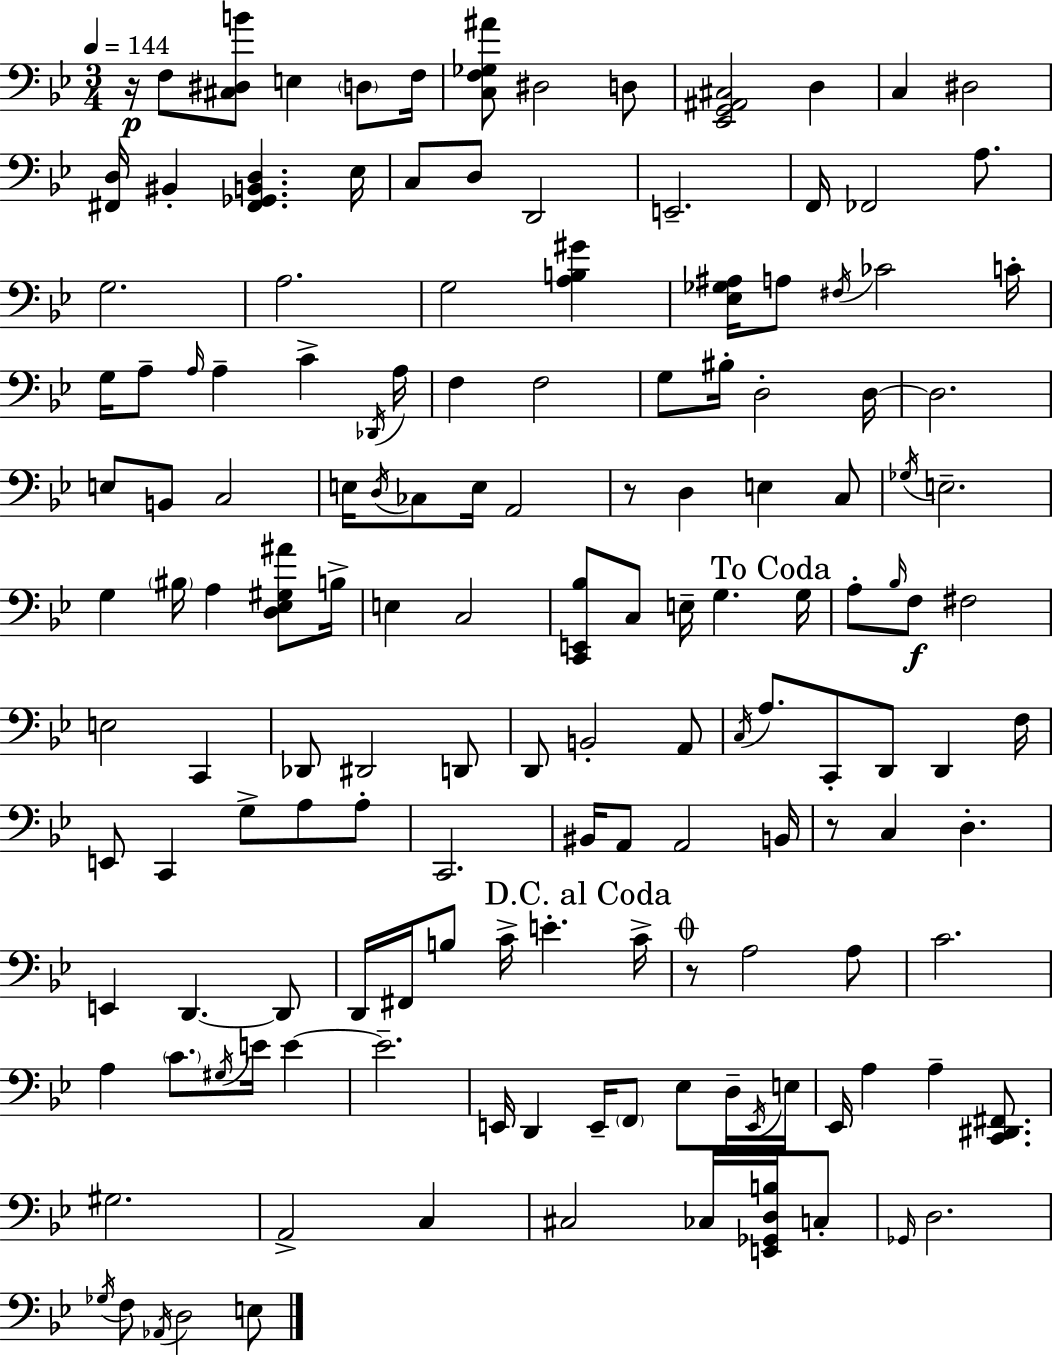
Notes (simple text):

R/s F3/e [C#3,D#3,B4]/e E3/q D3/e F3/s [C3,F3,Gb3,A#4]/e D#3/h D3/e [Eb2,G2,A#2,C#3]/h D3/q C3/q D#3/h [F#2,D3]/s B#2/q [F#2,Gb2,B2,D3]/q. Eb3/s C3/e D3/e D2/h E2/h. F2/s Fb2/h A3/e. G3/h. A3/h. G3/h [A3,B3,G#4]/q [Eb3,Gb3,A#3]/s A3/e {F#3/s} Cb4/h C4/s G3/s A3/e {A3/s} A3/q C4/q {Db2/s} A3/s F3/q F3/h G3/e B#3/s D3/h D3/s D3/h. E3/e B2/e C3/h E3/s {D3/s} Cb3/e E3/s A2/h R/e D3/q E3/q C3/e {Gb3/s} E3/h. G3/q B#3/s A3/q [D3,Eb3,G#3,A#4]/e B3/s E3/q C3/h [C2,E2,Bb3]/e C3/e E3/s G3/q. G3/s A3/e {Bb3/s} F3/e F#3/h E3/h C2/q Db2/e D#2/h D2/e D2/e B2/h A2/e {C3/s} A3/e. C2/e D2/e D2/q F3/s E2/e C2/q G3/e A3/e A3/e C2/h. B#2/s A2/e A2/h B2/s R/e C3/q D3/q. E2/q D2/q. D2/e D2/s F#2/s B3/e C4/s E4/q. C4/s R/e A3/h A3/e C4/h. A3/q C4/e. {G#3/s} E4/s E4/q E4/h. E2/s D2/q E2/s F2/e Eb3/e D3/s {E2/s} E3/s Eb2/s A3/q A3/q [C2,D#2,F#2]/e. G#3/h. A2/h C3/q C#3/h Cb3/s [E2,Gb2,D3,B3]/s C3/e {Gb2/s} D3/h. {Gb3/s} F3/e {Ab2/s} D3/h E3/e